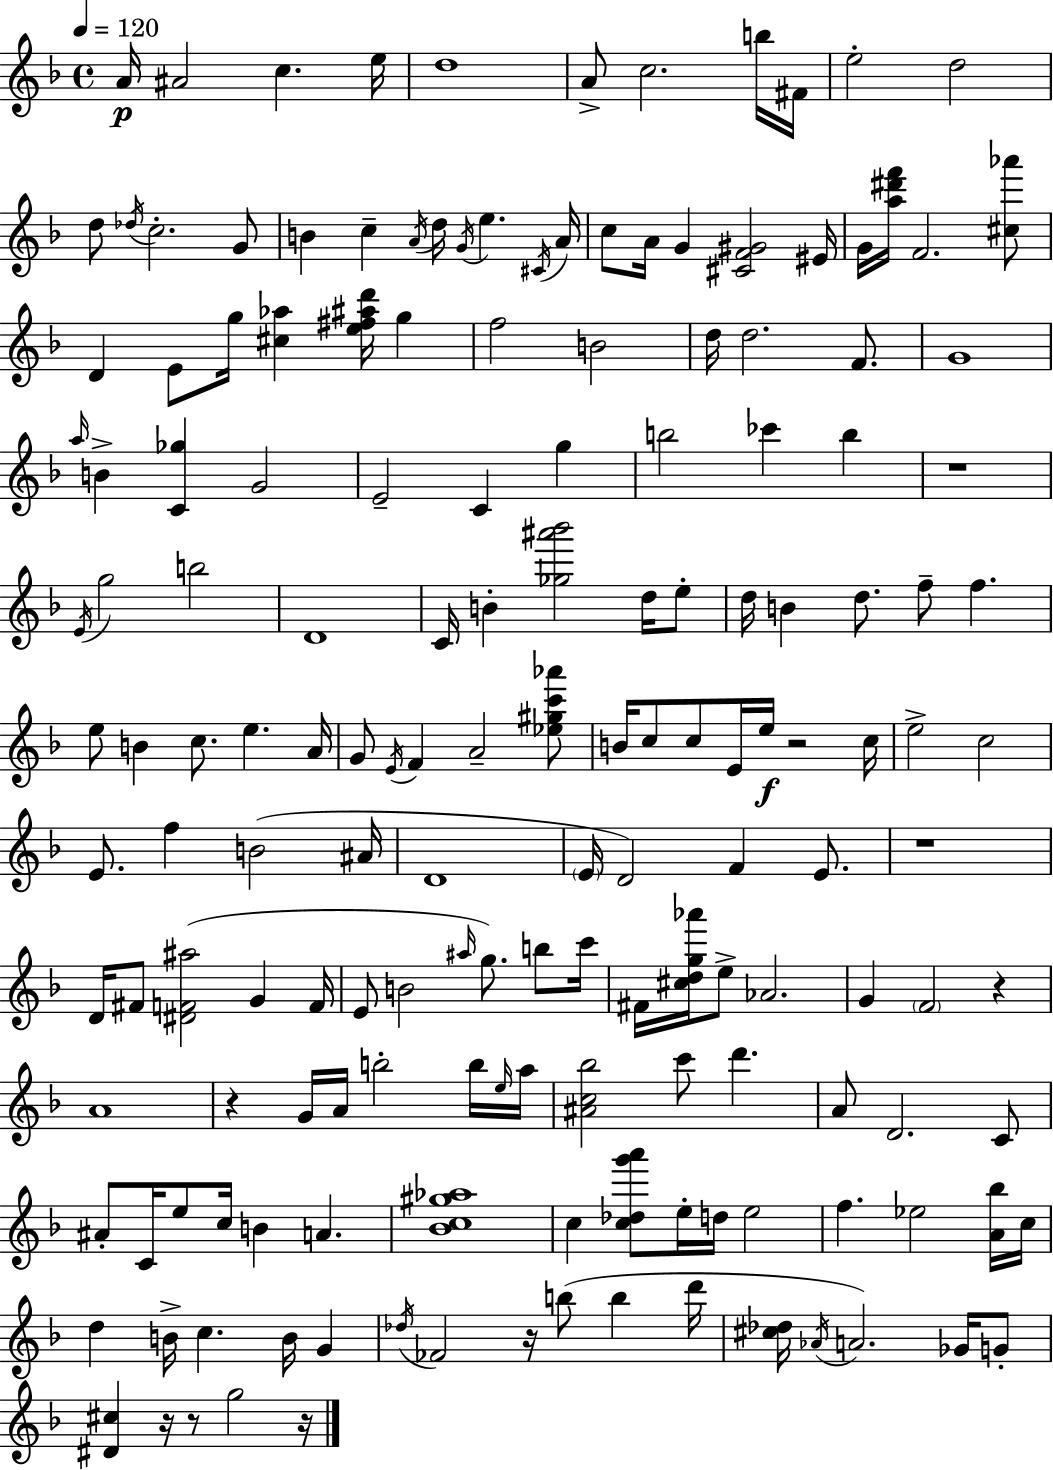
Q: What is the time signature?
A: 4/4